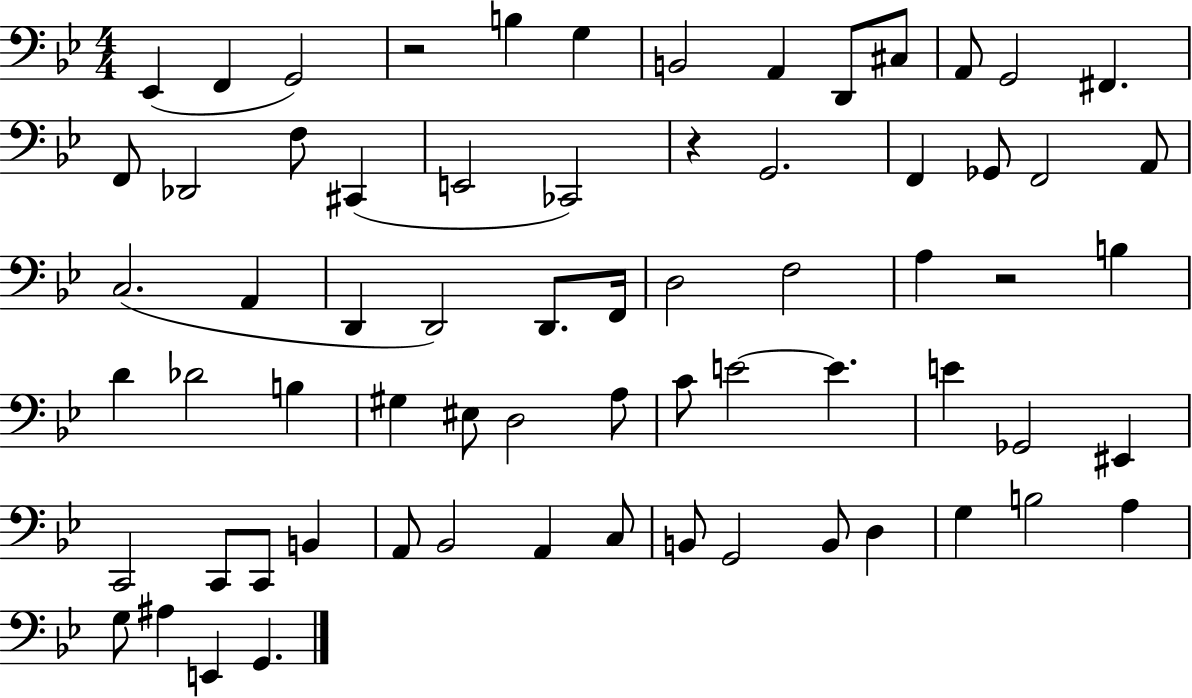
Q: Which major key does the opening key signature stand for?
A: Bb major